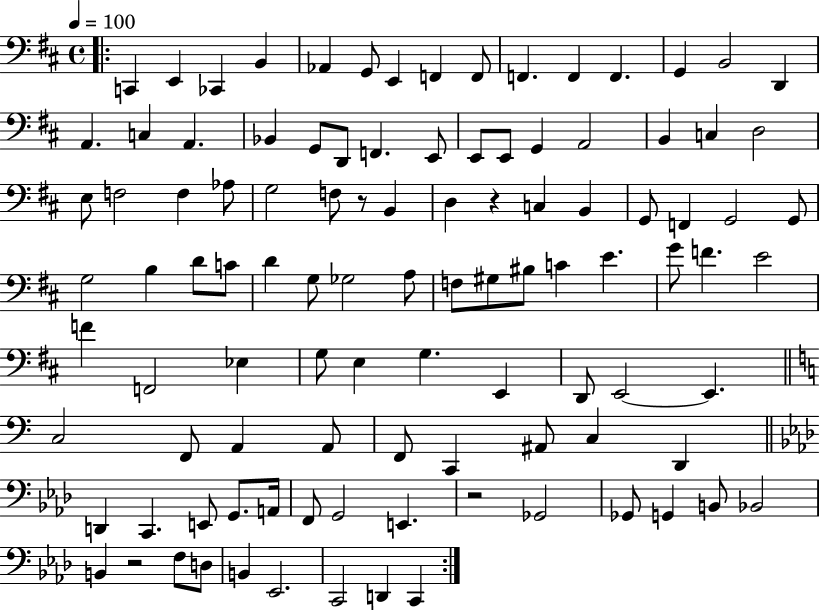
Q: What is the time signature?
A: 4/4